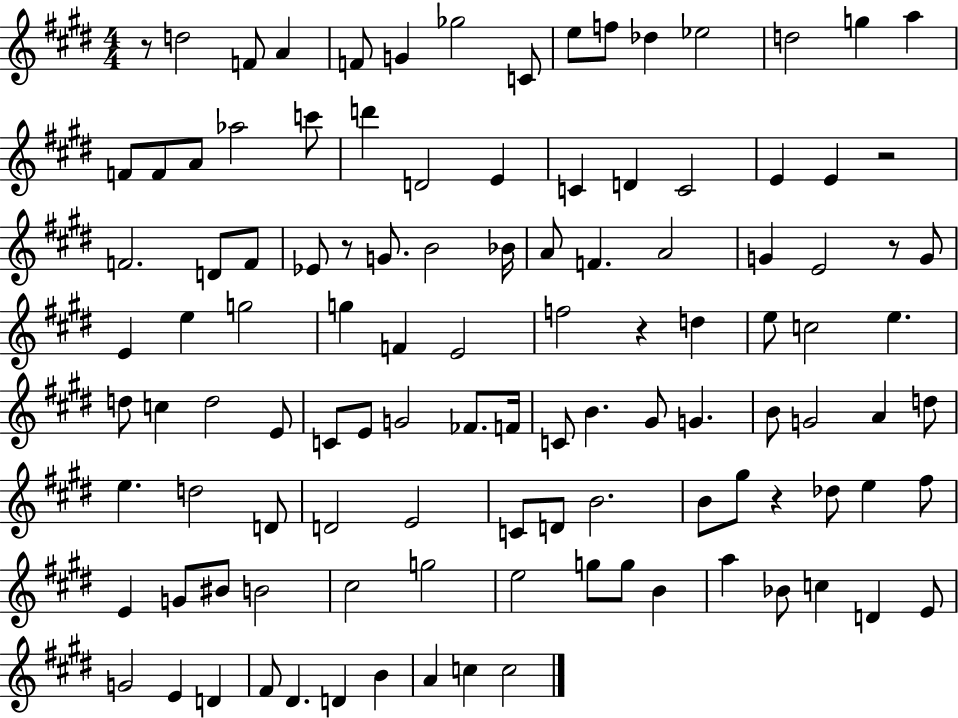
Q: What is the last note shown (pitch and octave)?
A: C5